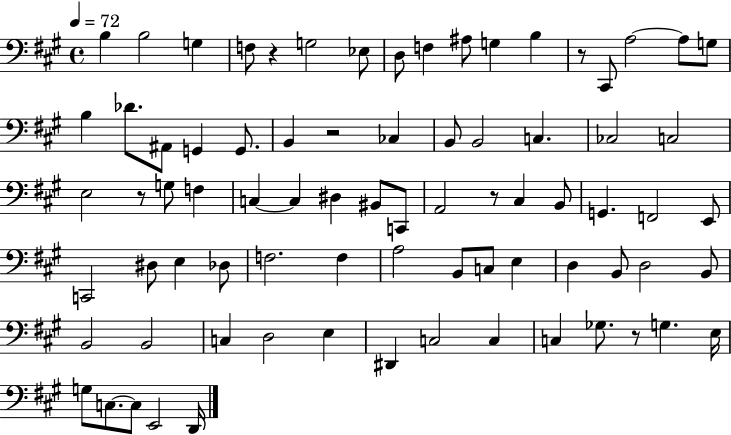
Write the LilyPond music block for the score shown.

{
  \clef bass
  \time 4/4
  \defaultTimeSignature
  \key a \major
  \tempo 4 = 72
  b4 b2 g4 | f8 r4 g2 ees8 | d8 f4 ais8 g4 b4 | r8 cis,8 a2~ a8 g8 | \break b4 des'8. ais,8 g,4 g,8. | b,4 r2 ces4 | b,8 b,2 c4. | ces2 c2 | \break e2 r8 g8 f4 | c4~ c4 dis4 bis,8 c,8 | a,2 r8 cis4 b,8 | g,4. f,2 e,8 | \break c,2 dis8 e4 des8 | f2. f4 | a2 b,8 c8 e4 | d4 b,8 d2 b,8 | \break b,2 b,2 | c4 d2 e4 | dis,4 c2 c4 | c4 ges8. r8 g4. e16 | \break g8 c8.~ c8 e,2 d,16 | \bar "|."
}